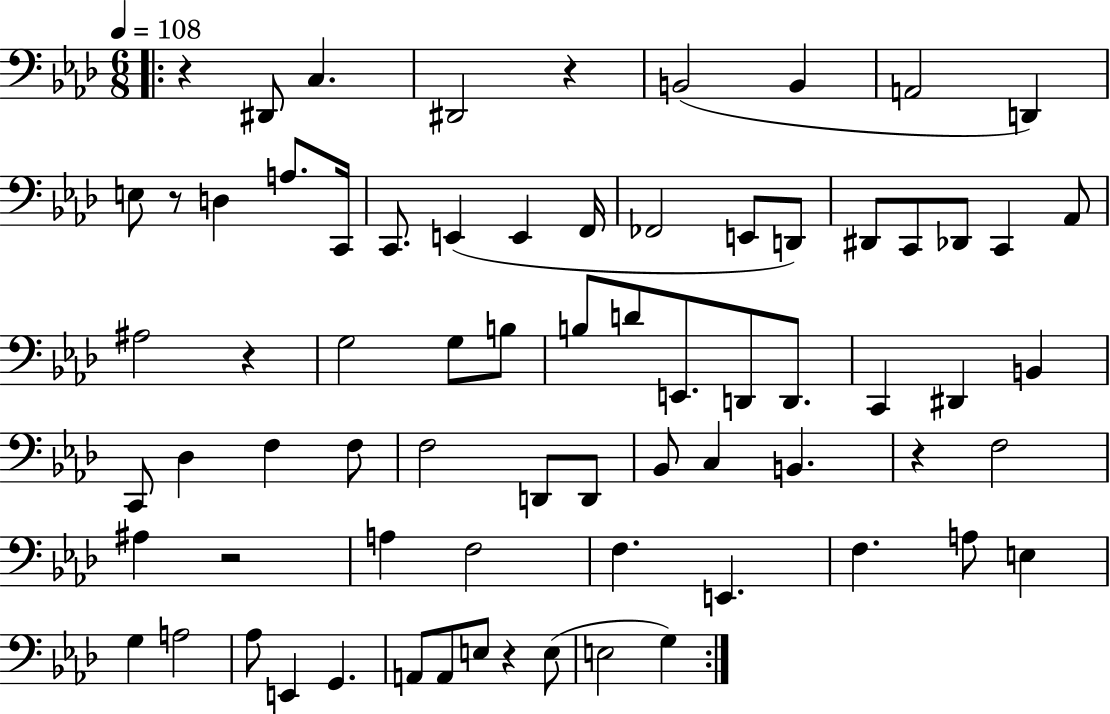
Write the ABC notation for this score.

X:1
T:
M:6/8
L:1/8
Q:1/4=108
K:Ab clef=bass
|: z2 ^D,, C,3 | ^D,,4 z2 | (=B,,4 =B,,2 | =A,,4 =D,,2) |
=E, z =D,2 =A,3/2 C,,/2 | C,,3/2 (=E,,2 =E,,2 F,,/2 | _F,,4 =E,, =D,,) | ^D,, C,, _D,, C,,2 A,, |
^A,4 z2 | G,4 G, =B, | =B, =D =E,,3/2 =D,, =D,,3/2 | C,,2 ^D,,2 =B,,2 |
C,, D,2 F,2 F, | F,4 =D,, =D,, | B,, C,2 =B,,3 | z2 F,4 |
^A,2 z4 | =A,2 F,4 | F,3 =E,,3 | F,3 =A, =E,2 |
G,2 =A,4 | A, =E,,2 G,,3 | =A,, =A,, =E, z2 (=E, | =E,4 G,2) :|